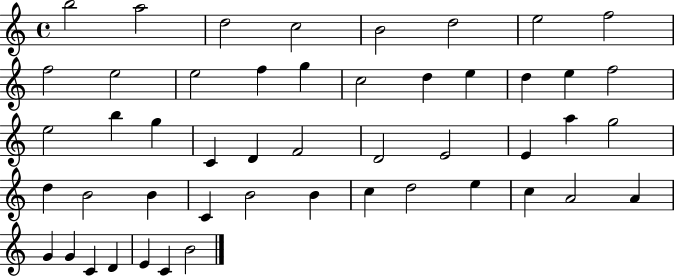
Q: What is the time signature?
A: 4/4